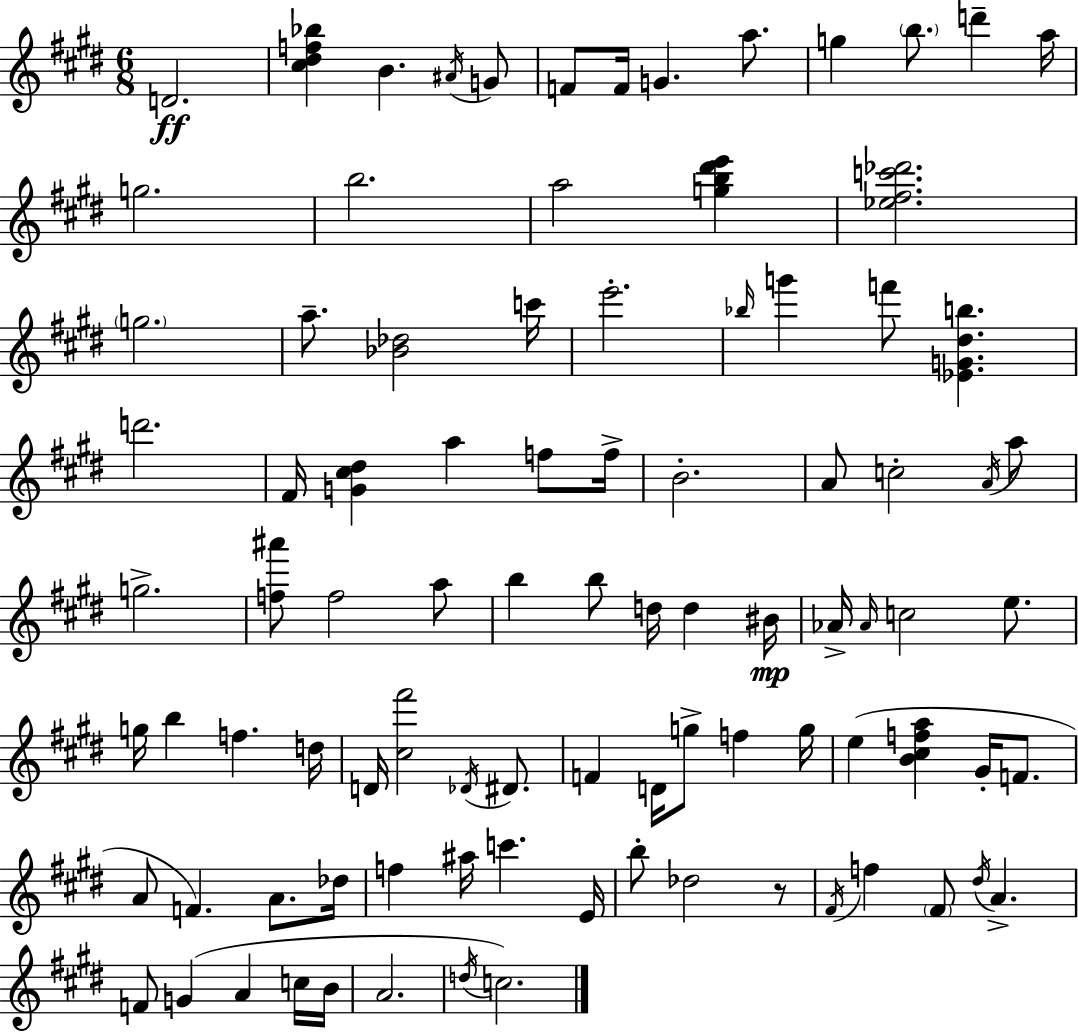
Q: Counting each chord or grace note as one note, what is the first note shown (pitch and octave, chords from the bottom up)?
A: D4